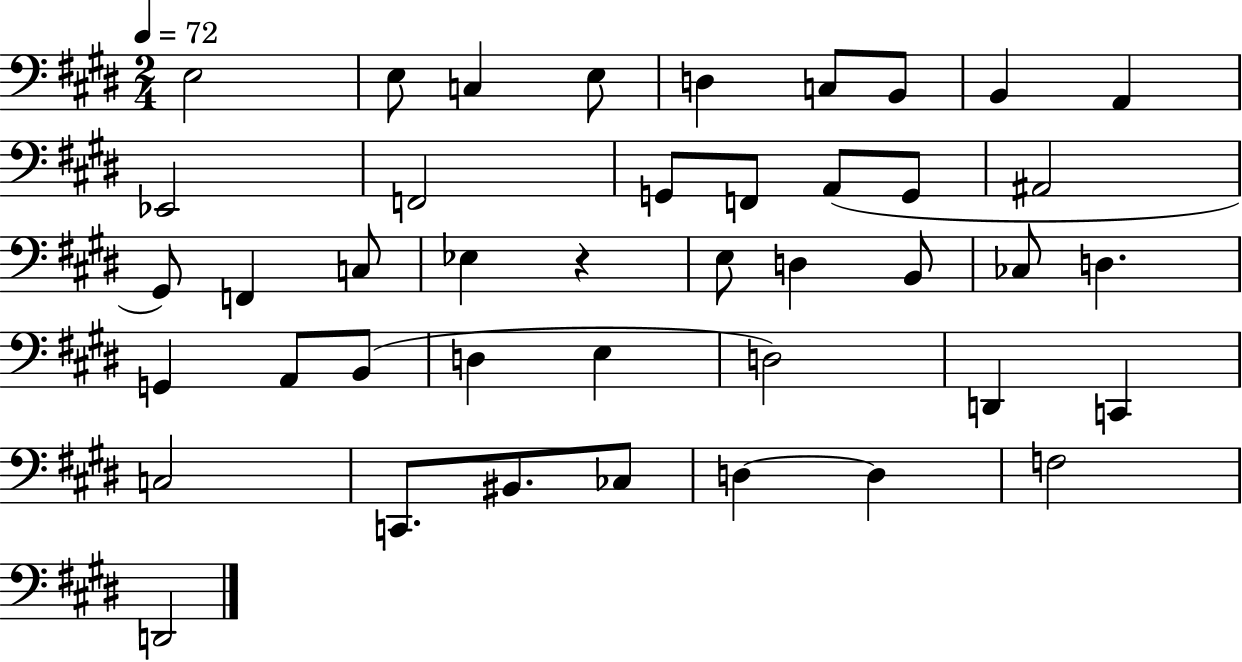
E3/h E3/e C3/q E3/e D3/q C3/e B2/e B2/q A2/q Eb2/h F2/h G2/e F2/e A2/e G2/e A#2/h G#2/e F2/q C3/e Eb3/q R/q E3/e D3/q B2/e Cb3/e D3/q. G2/q A2/e B2/e D3/q E3/q D3/h D2/q C2/q C3/h C2/e. B#2/e. Cb3/e D3/q D3/q F3/h D2/h